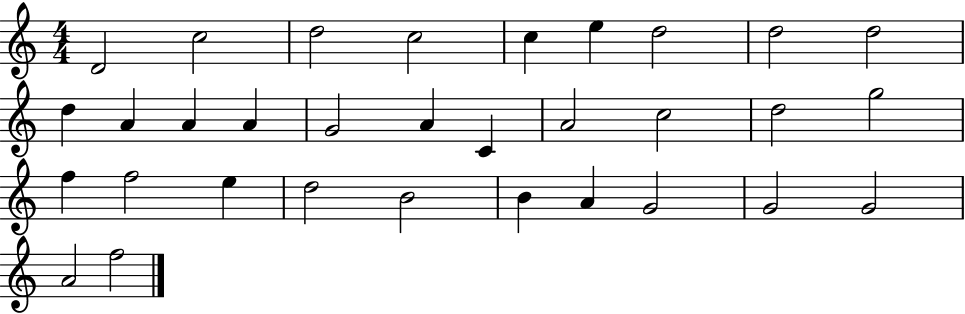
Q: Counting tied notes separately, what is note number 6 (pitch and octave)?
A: E5